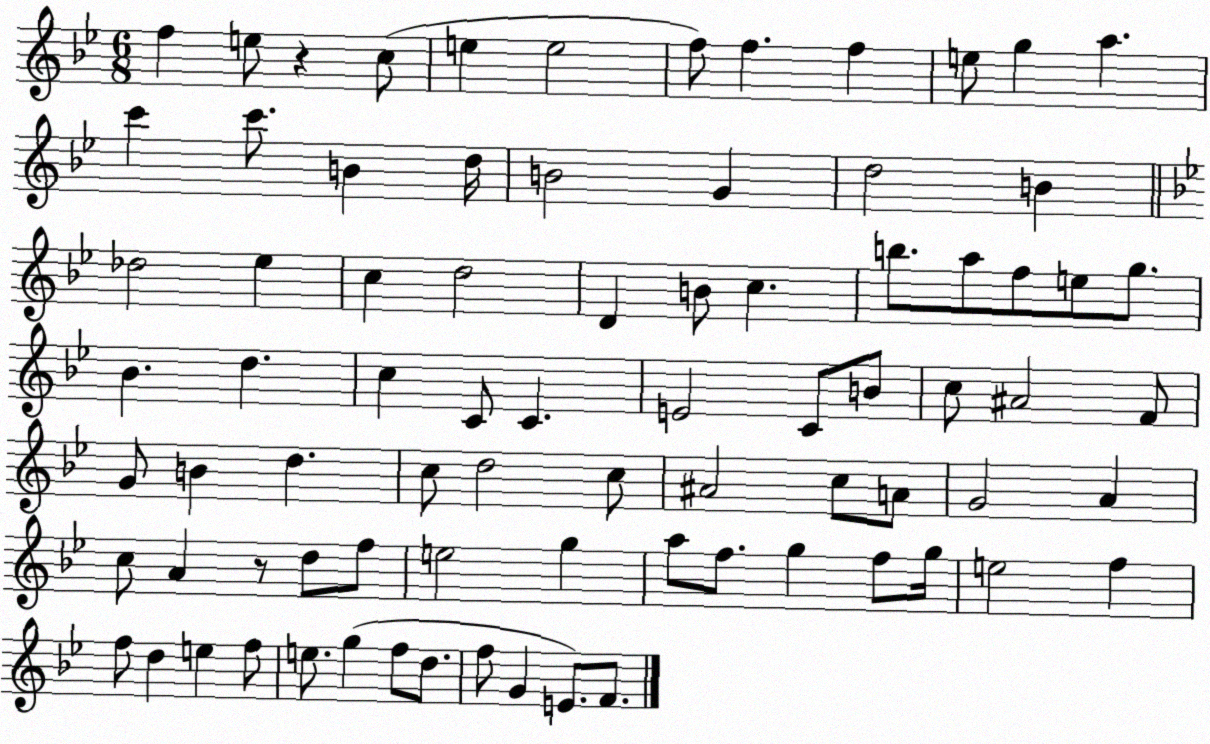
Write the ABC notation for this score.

X:1
T:
M:6/8
L:1/8
K:Bb
f2 =e z2 (c | =e2 =e4 | f) f3 f2 | =e g2 a3 |
c'2 c'3/2 =B2 d/2 | =B4 G2 | d4 =B2 ||
K:Bb
_d4 e2 | c2 d4 | D2 =B c3 | =b3/2 a f =e g3/2 |
B3 d3 | c2 C C3 | =E4 C =B | c ^A4 F |
G =B2 d3 | c d4 c | ^A4 c =A | G4 A2 |
c A2 z d f | =e4 g2 | a f3/2 g2 f g/2 | =e4 f2 |
f d2 =e2 f | =e3/2 (g2 f d3/2 | f G2 =E3/2) F3/2 |]